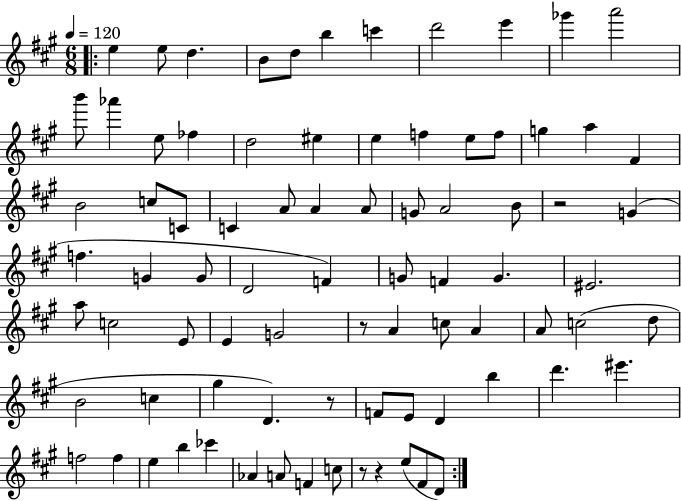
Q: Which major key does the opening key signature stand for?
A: A major